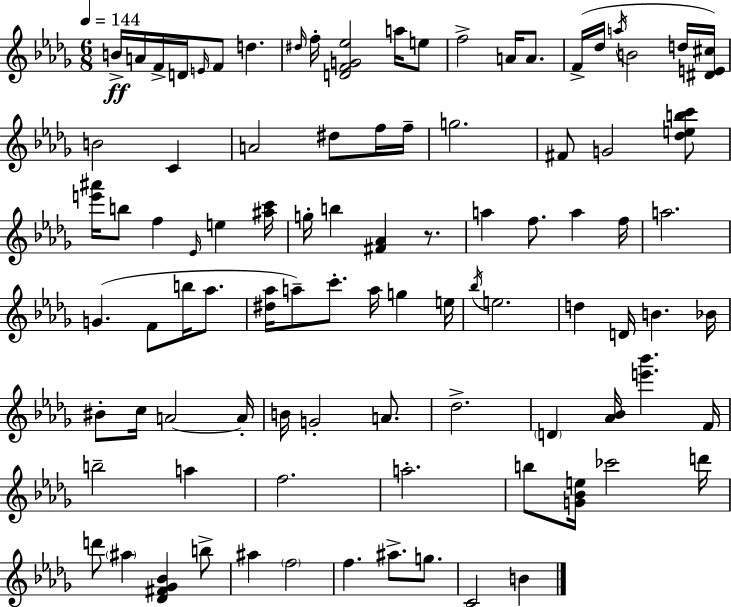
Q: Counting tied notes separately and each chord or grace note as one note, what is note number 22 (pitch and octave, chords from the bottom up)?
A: B4